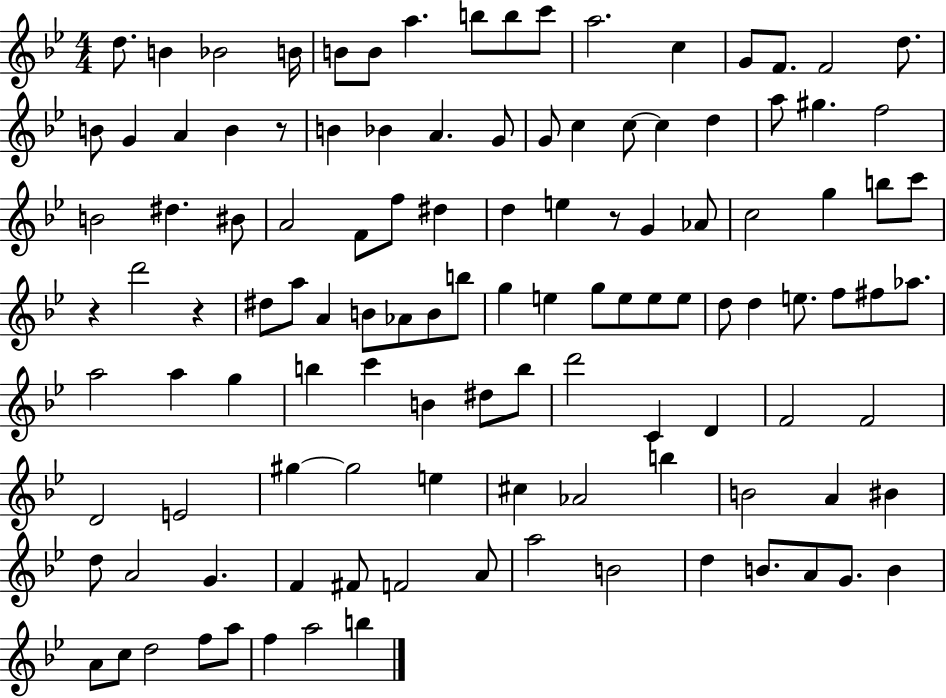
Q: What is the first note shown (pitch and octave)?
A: D5